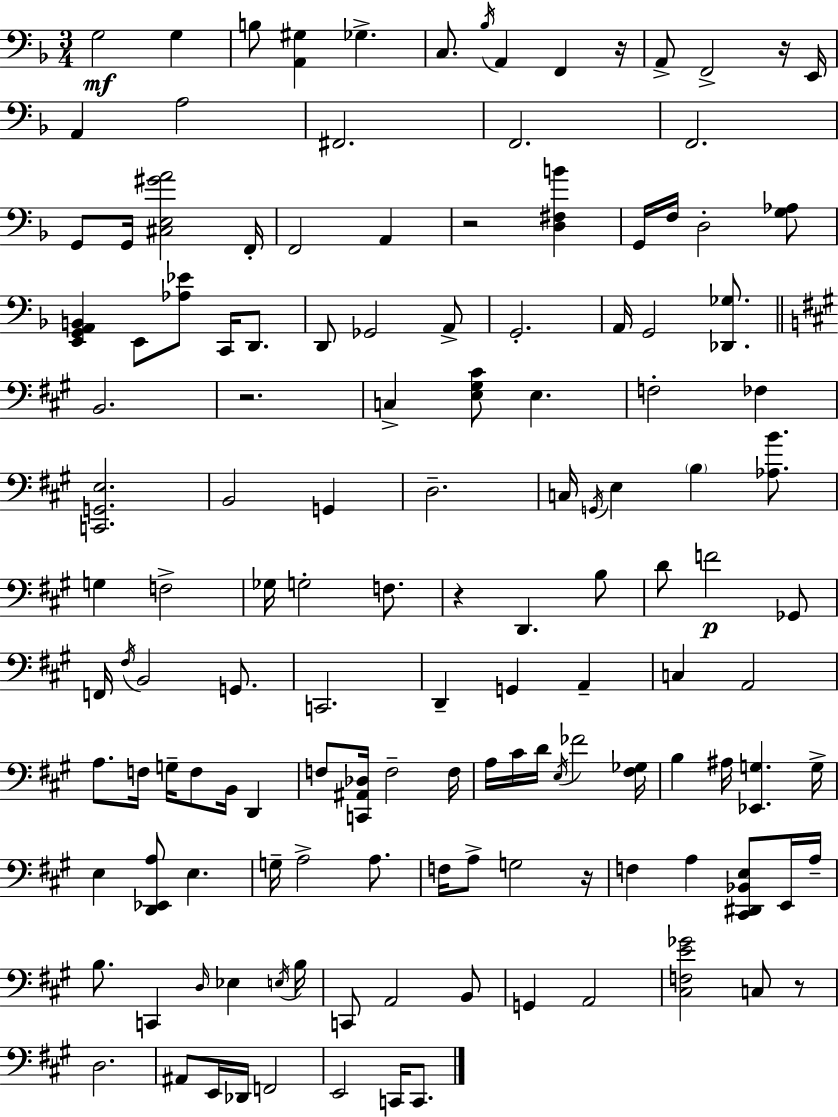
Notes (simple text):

G3/h G3/q B3/e [A2,G#3]/q Gb3/q. C3/e. {Bb3/s} A2/q F2/q R/s A2/e F2/h R/s E2/s A2/q A3/h F#2/h. F2/h. F2/h. G2/e G2/s [C#3,E3,G#4,A4]/h F2/s F2/h A2/q R/h [D3,F#3,B4]/q G2/s F3/s D3/h [G3,Ab3]/e [E2,G2,A2,B2]/q E2/e [Ab3,Eb4]/e C2/s D2/e. D2/e Gb2/h A2/e G2/h. A2/s G2/h [Db2,Gb3]/e. B2/h. R/h. C3/q [E3,G#3,C#4]/e E3/q. F3/h Fb3/q [C2,G2,E3]/h. B2/h G2/q D3/h. C3/s {G2/s} E3/q B3/q [Ab3,B4]/e. G3/q F3/h Gb3/s G3/h F3/e. R/q D2/q. B3/e D4/e F4/h Gb2/e F2/s {F#3/s} B2/h G2/e. C2/h. D2/q G2/q A2/q C3/q A2/h A3/e. F3/s G3/s F3/e B2/s D2/q F3/e [C2,A#2,Db3]/s F3/h F3/s A3/s C#4/s D4/s {E3/s} Fb4/h [F#3,Gb3]/s B3/q A#3/s [Eb2,G3]/q. G3/s E3/q [D2,Eb2,A3]/e E3/q. G3/s A3/h A3/e. F3/s A3/e G3/h R/s F3/q A3/q [C#2,D#2,Bb2,E3]/e E2/s A3/s B3/e. C2/q {D3/s} Eb3/q {E3/s} B3/s C2/e A2/h B2/e G2/q A2/h [C#3,F3,E4,Gb4]/h C3/e R/e D3/h. A#2/e E2/s Db2/s F2/h E2/h C2/s C2/e.